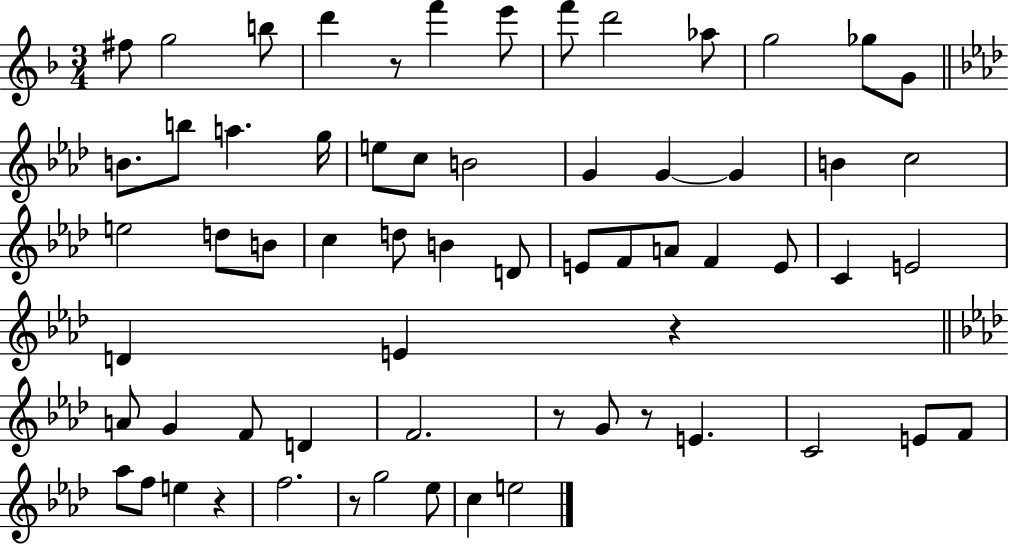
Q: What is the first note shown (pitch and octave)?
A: F#5